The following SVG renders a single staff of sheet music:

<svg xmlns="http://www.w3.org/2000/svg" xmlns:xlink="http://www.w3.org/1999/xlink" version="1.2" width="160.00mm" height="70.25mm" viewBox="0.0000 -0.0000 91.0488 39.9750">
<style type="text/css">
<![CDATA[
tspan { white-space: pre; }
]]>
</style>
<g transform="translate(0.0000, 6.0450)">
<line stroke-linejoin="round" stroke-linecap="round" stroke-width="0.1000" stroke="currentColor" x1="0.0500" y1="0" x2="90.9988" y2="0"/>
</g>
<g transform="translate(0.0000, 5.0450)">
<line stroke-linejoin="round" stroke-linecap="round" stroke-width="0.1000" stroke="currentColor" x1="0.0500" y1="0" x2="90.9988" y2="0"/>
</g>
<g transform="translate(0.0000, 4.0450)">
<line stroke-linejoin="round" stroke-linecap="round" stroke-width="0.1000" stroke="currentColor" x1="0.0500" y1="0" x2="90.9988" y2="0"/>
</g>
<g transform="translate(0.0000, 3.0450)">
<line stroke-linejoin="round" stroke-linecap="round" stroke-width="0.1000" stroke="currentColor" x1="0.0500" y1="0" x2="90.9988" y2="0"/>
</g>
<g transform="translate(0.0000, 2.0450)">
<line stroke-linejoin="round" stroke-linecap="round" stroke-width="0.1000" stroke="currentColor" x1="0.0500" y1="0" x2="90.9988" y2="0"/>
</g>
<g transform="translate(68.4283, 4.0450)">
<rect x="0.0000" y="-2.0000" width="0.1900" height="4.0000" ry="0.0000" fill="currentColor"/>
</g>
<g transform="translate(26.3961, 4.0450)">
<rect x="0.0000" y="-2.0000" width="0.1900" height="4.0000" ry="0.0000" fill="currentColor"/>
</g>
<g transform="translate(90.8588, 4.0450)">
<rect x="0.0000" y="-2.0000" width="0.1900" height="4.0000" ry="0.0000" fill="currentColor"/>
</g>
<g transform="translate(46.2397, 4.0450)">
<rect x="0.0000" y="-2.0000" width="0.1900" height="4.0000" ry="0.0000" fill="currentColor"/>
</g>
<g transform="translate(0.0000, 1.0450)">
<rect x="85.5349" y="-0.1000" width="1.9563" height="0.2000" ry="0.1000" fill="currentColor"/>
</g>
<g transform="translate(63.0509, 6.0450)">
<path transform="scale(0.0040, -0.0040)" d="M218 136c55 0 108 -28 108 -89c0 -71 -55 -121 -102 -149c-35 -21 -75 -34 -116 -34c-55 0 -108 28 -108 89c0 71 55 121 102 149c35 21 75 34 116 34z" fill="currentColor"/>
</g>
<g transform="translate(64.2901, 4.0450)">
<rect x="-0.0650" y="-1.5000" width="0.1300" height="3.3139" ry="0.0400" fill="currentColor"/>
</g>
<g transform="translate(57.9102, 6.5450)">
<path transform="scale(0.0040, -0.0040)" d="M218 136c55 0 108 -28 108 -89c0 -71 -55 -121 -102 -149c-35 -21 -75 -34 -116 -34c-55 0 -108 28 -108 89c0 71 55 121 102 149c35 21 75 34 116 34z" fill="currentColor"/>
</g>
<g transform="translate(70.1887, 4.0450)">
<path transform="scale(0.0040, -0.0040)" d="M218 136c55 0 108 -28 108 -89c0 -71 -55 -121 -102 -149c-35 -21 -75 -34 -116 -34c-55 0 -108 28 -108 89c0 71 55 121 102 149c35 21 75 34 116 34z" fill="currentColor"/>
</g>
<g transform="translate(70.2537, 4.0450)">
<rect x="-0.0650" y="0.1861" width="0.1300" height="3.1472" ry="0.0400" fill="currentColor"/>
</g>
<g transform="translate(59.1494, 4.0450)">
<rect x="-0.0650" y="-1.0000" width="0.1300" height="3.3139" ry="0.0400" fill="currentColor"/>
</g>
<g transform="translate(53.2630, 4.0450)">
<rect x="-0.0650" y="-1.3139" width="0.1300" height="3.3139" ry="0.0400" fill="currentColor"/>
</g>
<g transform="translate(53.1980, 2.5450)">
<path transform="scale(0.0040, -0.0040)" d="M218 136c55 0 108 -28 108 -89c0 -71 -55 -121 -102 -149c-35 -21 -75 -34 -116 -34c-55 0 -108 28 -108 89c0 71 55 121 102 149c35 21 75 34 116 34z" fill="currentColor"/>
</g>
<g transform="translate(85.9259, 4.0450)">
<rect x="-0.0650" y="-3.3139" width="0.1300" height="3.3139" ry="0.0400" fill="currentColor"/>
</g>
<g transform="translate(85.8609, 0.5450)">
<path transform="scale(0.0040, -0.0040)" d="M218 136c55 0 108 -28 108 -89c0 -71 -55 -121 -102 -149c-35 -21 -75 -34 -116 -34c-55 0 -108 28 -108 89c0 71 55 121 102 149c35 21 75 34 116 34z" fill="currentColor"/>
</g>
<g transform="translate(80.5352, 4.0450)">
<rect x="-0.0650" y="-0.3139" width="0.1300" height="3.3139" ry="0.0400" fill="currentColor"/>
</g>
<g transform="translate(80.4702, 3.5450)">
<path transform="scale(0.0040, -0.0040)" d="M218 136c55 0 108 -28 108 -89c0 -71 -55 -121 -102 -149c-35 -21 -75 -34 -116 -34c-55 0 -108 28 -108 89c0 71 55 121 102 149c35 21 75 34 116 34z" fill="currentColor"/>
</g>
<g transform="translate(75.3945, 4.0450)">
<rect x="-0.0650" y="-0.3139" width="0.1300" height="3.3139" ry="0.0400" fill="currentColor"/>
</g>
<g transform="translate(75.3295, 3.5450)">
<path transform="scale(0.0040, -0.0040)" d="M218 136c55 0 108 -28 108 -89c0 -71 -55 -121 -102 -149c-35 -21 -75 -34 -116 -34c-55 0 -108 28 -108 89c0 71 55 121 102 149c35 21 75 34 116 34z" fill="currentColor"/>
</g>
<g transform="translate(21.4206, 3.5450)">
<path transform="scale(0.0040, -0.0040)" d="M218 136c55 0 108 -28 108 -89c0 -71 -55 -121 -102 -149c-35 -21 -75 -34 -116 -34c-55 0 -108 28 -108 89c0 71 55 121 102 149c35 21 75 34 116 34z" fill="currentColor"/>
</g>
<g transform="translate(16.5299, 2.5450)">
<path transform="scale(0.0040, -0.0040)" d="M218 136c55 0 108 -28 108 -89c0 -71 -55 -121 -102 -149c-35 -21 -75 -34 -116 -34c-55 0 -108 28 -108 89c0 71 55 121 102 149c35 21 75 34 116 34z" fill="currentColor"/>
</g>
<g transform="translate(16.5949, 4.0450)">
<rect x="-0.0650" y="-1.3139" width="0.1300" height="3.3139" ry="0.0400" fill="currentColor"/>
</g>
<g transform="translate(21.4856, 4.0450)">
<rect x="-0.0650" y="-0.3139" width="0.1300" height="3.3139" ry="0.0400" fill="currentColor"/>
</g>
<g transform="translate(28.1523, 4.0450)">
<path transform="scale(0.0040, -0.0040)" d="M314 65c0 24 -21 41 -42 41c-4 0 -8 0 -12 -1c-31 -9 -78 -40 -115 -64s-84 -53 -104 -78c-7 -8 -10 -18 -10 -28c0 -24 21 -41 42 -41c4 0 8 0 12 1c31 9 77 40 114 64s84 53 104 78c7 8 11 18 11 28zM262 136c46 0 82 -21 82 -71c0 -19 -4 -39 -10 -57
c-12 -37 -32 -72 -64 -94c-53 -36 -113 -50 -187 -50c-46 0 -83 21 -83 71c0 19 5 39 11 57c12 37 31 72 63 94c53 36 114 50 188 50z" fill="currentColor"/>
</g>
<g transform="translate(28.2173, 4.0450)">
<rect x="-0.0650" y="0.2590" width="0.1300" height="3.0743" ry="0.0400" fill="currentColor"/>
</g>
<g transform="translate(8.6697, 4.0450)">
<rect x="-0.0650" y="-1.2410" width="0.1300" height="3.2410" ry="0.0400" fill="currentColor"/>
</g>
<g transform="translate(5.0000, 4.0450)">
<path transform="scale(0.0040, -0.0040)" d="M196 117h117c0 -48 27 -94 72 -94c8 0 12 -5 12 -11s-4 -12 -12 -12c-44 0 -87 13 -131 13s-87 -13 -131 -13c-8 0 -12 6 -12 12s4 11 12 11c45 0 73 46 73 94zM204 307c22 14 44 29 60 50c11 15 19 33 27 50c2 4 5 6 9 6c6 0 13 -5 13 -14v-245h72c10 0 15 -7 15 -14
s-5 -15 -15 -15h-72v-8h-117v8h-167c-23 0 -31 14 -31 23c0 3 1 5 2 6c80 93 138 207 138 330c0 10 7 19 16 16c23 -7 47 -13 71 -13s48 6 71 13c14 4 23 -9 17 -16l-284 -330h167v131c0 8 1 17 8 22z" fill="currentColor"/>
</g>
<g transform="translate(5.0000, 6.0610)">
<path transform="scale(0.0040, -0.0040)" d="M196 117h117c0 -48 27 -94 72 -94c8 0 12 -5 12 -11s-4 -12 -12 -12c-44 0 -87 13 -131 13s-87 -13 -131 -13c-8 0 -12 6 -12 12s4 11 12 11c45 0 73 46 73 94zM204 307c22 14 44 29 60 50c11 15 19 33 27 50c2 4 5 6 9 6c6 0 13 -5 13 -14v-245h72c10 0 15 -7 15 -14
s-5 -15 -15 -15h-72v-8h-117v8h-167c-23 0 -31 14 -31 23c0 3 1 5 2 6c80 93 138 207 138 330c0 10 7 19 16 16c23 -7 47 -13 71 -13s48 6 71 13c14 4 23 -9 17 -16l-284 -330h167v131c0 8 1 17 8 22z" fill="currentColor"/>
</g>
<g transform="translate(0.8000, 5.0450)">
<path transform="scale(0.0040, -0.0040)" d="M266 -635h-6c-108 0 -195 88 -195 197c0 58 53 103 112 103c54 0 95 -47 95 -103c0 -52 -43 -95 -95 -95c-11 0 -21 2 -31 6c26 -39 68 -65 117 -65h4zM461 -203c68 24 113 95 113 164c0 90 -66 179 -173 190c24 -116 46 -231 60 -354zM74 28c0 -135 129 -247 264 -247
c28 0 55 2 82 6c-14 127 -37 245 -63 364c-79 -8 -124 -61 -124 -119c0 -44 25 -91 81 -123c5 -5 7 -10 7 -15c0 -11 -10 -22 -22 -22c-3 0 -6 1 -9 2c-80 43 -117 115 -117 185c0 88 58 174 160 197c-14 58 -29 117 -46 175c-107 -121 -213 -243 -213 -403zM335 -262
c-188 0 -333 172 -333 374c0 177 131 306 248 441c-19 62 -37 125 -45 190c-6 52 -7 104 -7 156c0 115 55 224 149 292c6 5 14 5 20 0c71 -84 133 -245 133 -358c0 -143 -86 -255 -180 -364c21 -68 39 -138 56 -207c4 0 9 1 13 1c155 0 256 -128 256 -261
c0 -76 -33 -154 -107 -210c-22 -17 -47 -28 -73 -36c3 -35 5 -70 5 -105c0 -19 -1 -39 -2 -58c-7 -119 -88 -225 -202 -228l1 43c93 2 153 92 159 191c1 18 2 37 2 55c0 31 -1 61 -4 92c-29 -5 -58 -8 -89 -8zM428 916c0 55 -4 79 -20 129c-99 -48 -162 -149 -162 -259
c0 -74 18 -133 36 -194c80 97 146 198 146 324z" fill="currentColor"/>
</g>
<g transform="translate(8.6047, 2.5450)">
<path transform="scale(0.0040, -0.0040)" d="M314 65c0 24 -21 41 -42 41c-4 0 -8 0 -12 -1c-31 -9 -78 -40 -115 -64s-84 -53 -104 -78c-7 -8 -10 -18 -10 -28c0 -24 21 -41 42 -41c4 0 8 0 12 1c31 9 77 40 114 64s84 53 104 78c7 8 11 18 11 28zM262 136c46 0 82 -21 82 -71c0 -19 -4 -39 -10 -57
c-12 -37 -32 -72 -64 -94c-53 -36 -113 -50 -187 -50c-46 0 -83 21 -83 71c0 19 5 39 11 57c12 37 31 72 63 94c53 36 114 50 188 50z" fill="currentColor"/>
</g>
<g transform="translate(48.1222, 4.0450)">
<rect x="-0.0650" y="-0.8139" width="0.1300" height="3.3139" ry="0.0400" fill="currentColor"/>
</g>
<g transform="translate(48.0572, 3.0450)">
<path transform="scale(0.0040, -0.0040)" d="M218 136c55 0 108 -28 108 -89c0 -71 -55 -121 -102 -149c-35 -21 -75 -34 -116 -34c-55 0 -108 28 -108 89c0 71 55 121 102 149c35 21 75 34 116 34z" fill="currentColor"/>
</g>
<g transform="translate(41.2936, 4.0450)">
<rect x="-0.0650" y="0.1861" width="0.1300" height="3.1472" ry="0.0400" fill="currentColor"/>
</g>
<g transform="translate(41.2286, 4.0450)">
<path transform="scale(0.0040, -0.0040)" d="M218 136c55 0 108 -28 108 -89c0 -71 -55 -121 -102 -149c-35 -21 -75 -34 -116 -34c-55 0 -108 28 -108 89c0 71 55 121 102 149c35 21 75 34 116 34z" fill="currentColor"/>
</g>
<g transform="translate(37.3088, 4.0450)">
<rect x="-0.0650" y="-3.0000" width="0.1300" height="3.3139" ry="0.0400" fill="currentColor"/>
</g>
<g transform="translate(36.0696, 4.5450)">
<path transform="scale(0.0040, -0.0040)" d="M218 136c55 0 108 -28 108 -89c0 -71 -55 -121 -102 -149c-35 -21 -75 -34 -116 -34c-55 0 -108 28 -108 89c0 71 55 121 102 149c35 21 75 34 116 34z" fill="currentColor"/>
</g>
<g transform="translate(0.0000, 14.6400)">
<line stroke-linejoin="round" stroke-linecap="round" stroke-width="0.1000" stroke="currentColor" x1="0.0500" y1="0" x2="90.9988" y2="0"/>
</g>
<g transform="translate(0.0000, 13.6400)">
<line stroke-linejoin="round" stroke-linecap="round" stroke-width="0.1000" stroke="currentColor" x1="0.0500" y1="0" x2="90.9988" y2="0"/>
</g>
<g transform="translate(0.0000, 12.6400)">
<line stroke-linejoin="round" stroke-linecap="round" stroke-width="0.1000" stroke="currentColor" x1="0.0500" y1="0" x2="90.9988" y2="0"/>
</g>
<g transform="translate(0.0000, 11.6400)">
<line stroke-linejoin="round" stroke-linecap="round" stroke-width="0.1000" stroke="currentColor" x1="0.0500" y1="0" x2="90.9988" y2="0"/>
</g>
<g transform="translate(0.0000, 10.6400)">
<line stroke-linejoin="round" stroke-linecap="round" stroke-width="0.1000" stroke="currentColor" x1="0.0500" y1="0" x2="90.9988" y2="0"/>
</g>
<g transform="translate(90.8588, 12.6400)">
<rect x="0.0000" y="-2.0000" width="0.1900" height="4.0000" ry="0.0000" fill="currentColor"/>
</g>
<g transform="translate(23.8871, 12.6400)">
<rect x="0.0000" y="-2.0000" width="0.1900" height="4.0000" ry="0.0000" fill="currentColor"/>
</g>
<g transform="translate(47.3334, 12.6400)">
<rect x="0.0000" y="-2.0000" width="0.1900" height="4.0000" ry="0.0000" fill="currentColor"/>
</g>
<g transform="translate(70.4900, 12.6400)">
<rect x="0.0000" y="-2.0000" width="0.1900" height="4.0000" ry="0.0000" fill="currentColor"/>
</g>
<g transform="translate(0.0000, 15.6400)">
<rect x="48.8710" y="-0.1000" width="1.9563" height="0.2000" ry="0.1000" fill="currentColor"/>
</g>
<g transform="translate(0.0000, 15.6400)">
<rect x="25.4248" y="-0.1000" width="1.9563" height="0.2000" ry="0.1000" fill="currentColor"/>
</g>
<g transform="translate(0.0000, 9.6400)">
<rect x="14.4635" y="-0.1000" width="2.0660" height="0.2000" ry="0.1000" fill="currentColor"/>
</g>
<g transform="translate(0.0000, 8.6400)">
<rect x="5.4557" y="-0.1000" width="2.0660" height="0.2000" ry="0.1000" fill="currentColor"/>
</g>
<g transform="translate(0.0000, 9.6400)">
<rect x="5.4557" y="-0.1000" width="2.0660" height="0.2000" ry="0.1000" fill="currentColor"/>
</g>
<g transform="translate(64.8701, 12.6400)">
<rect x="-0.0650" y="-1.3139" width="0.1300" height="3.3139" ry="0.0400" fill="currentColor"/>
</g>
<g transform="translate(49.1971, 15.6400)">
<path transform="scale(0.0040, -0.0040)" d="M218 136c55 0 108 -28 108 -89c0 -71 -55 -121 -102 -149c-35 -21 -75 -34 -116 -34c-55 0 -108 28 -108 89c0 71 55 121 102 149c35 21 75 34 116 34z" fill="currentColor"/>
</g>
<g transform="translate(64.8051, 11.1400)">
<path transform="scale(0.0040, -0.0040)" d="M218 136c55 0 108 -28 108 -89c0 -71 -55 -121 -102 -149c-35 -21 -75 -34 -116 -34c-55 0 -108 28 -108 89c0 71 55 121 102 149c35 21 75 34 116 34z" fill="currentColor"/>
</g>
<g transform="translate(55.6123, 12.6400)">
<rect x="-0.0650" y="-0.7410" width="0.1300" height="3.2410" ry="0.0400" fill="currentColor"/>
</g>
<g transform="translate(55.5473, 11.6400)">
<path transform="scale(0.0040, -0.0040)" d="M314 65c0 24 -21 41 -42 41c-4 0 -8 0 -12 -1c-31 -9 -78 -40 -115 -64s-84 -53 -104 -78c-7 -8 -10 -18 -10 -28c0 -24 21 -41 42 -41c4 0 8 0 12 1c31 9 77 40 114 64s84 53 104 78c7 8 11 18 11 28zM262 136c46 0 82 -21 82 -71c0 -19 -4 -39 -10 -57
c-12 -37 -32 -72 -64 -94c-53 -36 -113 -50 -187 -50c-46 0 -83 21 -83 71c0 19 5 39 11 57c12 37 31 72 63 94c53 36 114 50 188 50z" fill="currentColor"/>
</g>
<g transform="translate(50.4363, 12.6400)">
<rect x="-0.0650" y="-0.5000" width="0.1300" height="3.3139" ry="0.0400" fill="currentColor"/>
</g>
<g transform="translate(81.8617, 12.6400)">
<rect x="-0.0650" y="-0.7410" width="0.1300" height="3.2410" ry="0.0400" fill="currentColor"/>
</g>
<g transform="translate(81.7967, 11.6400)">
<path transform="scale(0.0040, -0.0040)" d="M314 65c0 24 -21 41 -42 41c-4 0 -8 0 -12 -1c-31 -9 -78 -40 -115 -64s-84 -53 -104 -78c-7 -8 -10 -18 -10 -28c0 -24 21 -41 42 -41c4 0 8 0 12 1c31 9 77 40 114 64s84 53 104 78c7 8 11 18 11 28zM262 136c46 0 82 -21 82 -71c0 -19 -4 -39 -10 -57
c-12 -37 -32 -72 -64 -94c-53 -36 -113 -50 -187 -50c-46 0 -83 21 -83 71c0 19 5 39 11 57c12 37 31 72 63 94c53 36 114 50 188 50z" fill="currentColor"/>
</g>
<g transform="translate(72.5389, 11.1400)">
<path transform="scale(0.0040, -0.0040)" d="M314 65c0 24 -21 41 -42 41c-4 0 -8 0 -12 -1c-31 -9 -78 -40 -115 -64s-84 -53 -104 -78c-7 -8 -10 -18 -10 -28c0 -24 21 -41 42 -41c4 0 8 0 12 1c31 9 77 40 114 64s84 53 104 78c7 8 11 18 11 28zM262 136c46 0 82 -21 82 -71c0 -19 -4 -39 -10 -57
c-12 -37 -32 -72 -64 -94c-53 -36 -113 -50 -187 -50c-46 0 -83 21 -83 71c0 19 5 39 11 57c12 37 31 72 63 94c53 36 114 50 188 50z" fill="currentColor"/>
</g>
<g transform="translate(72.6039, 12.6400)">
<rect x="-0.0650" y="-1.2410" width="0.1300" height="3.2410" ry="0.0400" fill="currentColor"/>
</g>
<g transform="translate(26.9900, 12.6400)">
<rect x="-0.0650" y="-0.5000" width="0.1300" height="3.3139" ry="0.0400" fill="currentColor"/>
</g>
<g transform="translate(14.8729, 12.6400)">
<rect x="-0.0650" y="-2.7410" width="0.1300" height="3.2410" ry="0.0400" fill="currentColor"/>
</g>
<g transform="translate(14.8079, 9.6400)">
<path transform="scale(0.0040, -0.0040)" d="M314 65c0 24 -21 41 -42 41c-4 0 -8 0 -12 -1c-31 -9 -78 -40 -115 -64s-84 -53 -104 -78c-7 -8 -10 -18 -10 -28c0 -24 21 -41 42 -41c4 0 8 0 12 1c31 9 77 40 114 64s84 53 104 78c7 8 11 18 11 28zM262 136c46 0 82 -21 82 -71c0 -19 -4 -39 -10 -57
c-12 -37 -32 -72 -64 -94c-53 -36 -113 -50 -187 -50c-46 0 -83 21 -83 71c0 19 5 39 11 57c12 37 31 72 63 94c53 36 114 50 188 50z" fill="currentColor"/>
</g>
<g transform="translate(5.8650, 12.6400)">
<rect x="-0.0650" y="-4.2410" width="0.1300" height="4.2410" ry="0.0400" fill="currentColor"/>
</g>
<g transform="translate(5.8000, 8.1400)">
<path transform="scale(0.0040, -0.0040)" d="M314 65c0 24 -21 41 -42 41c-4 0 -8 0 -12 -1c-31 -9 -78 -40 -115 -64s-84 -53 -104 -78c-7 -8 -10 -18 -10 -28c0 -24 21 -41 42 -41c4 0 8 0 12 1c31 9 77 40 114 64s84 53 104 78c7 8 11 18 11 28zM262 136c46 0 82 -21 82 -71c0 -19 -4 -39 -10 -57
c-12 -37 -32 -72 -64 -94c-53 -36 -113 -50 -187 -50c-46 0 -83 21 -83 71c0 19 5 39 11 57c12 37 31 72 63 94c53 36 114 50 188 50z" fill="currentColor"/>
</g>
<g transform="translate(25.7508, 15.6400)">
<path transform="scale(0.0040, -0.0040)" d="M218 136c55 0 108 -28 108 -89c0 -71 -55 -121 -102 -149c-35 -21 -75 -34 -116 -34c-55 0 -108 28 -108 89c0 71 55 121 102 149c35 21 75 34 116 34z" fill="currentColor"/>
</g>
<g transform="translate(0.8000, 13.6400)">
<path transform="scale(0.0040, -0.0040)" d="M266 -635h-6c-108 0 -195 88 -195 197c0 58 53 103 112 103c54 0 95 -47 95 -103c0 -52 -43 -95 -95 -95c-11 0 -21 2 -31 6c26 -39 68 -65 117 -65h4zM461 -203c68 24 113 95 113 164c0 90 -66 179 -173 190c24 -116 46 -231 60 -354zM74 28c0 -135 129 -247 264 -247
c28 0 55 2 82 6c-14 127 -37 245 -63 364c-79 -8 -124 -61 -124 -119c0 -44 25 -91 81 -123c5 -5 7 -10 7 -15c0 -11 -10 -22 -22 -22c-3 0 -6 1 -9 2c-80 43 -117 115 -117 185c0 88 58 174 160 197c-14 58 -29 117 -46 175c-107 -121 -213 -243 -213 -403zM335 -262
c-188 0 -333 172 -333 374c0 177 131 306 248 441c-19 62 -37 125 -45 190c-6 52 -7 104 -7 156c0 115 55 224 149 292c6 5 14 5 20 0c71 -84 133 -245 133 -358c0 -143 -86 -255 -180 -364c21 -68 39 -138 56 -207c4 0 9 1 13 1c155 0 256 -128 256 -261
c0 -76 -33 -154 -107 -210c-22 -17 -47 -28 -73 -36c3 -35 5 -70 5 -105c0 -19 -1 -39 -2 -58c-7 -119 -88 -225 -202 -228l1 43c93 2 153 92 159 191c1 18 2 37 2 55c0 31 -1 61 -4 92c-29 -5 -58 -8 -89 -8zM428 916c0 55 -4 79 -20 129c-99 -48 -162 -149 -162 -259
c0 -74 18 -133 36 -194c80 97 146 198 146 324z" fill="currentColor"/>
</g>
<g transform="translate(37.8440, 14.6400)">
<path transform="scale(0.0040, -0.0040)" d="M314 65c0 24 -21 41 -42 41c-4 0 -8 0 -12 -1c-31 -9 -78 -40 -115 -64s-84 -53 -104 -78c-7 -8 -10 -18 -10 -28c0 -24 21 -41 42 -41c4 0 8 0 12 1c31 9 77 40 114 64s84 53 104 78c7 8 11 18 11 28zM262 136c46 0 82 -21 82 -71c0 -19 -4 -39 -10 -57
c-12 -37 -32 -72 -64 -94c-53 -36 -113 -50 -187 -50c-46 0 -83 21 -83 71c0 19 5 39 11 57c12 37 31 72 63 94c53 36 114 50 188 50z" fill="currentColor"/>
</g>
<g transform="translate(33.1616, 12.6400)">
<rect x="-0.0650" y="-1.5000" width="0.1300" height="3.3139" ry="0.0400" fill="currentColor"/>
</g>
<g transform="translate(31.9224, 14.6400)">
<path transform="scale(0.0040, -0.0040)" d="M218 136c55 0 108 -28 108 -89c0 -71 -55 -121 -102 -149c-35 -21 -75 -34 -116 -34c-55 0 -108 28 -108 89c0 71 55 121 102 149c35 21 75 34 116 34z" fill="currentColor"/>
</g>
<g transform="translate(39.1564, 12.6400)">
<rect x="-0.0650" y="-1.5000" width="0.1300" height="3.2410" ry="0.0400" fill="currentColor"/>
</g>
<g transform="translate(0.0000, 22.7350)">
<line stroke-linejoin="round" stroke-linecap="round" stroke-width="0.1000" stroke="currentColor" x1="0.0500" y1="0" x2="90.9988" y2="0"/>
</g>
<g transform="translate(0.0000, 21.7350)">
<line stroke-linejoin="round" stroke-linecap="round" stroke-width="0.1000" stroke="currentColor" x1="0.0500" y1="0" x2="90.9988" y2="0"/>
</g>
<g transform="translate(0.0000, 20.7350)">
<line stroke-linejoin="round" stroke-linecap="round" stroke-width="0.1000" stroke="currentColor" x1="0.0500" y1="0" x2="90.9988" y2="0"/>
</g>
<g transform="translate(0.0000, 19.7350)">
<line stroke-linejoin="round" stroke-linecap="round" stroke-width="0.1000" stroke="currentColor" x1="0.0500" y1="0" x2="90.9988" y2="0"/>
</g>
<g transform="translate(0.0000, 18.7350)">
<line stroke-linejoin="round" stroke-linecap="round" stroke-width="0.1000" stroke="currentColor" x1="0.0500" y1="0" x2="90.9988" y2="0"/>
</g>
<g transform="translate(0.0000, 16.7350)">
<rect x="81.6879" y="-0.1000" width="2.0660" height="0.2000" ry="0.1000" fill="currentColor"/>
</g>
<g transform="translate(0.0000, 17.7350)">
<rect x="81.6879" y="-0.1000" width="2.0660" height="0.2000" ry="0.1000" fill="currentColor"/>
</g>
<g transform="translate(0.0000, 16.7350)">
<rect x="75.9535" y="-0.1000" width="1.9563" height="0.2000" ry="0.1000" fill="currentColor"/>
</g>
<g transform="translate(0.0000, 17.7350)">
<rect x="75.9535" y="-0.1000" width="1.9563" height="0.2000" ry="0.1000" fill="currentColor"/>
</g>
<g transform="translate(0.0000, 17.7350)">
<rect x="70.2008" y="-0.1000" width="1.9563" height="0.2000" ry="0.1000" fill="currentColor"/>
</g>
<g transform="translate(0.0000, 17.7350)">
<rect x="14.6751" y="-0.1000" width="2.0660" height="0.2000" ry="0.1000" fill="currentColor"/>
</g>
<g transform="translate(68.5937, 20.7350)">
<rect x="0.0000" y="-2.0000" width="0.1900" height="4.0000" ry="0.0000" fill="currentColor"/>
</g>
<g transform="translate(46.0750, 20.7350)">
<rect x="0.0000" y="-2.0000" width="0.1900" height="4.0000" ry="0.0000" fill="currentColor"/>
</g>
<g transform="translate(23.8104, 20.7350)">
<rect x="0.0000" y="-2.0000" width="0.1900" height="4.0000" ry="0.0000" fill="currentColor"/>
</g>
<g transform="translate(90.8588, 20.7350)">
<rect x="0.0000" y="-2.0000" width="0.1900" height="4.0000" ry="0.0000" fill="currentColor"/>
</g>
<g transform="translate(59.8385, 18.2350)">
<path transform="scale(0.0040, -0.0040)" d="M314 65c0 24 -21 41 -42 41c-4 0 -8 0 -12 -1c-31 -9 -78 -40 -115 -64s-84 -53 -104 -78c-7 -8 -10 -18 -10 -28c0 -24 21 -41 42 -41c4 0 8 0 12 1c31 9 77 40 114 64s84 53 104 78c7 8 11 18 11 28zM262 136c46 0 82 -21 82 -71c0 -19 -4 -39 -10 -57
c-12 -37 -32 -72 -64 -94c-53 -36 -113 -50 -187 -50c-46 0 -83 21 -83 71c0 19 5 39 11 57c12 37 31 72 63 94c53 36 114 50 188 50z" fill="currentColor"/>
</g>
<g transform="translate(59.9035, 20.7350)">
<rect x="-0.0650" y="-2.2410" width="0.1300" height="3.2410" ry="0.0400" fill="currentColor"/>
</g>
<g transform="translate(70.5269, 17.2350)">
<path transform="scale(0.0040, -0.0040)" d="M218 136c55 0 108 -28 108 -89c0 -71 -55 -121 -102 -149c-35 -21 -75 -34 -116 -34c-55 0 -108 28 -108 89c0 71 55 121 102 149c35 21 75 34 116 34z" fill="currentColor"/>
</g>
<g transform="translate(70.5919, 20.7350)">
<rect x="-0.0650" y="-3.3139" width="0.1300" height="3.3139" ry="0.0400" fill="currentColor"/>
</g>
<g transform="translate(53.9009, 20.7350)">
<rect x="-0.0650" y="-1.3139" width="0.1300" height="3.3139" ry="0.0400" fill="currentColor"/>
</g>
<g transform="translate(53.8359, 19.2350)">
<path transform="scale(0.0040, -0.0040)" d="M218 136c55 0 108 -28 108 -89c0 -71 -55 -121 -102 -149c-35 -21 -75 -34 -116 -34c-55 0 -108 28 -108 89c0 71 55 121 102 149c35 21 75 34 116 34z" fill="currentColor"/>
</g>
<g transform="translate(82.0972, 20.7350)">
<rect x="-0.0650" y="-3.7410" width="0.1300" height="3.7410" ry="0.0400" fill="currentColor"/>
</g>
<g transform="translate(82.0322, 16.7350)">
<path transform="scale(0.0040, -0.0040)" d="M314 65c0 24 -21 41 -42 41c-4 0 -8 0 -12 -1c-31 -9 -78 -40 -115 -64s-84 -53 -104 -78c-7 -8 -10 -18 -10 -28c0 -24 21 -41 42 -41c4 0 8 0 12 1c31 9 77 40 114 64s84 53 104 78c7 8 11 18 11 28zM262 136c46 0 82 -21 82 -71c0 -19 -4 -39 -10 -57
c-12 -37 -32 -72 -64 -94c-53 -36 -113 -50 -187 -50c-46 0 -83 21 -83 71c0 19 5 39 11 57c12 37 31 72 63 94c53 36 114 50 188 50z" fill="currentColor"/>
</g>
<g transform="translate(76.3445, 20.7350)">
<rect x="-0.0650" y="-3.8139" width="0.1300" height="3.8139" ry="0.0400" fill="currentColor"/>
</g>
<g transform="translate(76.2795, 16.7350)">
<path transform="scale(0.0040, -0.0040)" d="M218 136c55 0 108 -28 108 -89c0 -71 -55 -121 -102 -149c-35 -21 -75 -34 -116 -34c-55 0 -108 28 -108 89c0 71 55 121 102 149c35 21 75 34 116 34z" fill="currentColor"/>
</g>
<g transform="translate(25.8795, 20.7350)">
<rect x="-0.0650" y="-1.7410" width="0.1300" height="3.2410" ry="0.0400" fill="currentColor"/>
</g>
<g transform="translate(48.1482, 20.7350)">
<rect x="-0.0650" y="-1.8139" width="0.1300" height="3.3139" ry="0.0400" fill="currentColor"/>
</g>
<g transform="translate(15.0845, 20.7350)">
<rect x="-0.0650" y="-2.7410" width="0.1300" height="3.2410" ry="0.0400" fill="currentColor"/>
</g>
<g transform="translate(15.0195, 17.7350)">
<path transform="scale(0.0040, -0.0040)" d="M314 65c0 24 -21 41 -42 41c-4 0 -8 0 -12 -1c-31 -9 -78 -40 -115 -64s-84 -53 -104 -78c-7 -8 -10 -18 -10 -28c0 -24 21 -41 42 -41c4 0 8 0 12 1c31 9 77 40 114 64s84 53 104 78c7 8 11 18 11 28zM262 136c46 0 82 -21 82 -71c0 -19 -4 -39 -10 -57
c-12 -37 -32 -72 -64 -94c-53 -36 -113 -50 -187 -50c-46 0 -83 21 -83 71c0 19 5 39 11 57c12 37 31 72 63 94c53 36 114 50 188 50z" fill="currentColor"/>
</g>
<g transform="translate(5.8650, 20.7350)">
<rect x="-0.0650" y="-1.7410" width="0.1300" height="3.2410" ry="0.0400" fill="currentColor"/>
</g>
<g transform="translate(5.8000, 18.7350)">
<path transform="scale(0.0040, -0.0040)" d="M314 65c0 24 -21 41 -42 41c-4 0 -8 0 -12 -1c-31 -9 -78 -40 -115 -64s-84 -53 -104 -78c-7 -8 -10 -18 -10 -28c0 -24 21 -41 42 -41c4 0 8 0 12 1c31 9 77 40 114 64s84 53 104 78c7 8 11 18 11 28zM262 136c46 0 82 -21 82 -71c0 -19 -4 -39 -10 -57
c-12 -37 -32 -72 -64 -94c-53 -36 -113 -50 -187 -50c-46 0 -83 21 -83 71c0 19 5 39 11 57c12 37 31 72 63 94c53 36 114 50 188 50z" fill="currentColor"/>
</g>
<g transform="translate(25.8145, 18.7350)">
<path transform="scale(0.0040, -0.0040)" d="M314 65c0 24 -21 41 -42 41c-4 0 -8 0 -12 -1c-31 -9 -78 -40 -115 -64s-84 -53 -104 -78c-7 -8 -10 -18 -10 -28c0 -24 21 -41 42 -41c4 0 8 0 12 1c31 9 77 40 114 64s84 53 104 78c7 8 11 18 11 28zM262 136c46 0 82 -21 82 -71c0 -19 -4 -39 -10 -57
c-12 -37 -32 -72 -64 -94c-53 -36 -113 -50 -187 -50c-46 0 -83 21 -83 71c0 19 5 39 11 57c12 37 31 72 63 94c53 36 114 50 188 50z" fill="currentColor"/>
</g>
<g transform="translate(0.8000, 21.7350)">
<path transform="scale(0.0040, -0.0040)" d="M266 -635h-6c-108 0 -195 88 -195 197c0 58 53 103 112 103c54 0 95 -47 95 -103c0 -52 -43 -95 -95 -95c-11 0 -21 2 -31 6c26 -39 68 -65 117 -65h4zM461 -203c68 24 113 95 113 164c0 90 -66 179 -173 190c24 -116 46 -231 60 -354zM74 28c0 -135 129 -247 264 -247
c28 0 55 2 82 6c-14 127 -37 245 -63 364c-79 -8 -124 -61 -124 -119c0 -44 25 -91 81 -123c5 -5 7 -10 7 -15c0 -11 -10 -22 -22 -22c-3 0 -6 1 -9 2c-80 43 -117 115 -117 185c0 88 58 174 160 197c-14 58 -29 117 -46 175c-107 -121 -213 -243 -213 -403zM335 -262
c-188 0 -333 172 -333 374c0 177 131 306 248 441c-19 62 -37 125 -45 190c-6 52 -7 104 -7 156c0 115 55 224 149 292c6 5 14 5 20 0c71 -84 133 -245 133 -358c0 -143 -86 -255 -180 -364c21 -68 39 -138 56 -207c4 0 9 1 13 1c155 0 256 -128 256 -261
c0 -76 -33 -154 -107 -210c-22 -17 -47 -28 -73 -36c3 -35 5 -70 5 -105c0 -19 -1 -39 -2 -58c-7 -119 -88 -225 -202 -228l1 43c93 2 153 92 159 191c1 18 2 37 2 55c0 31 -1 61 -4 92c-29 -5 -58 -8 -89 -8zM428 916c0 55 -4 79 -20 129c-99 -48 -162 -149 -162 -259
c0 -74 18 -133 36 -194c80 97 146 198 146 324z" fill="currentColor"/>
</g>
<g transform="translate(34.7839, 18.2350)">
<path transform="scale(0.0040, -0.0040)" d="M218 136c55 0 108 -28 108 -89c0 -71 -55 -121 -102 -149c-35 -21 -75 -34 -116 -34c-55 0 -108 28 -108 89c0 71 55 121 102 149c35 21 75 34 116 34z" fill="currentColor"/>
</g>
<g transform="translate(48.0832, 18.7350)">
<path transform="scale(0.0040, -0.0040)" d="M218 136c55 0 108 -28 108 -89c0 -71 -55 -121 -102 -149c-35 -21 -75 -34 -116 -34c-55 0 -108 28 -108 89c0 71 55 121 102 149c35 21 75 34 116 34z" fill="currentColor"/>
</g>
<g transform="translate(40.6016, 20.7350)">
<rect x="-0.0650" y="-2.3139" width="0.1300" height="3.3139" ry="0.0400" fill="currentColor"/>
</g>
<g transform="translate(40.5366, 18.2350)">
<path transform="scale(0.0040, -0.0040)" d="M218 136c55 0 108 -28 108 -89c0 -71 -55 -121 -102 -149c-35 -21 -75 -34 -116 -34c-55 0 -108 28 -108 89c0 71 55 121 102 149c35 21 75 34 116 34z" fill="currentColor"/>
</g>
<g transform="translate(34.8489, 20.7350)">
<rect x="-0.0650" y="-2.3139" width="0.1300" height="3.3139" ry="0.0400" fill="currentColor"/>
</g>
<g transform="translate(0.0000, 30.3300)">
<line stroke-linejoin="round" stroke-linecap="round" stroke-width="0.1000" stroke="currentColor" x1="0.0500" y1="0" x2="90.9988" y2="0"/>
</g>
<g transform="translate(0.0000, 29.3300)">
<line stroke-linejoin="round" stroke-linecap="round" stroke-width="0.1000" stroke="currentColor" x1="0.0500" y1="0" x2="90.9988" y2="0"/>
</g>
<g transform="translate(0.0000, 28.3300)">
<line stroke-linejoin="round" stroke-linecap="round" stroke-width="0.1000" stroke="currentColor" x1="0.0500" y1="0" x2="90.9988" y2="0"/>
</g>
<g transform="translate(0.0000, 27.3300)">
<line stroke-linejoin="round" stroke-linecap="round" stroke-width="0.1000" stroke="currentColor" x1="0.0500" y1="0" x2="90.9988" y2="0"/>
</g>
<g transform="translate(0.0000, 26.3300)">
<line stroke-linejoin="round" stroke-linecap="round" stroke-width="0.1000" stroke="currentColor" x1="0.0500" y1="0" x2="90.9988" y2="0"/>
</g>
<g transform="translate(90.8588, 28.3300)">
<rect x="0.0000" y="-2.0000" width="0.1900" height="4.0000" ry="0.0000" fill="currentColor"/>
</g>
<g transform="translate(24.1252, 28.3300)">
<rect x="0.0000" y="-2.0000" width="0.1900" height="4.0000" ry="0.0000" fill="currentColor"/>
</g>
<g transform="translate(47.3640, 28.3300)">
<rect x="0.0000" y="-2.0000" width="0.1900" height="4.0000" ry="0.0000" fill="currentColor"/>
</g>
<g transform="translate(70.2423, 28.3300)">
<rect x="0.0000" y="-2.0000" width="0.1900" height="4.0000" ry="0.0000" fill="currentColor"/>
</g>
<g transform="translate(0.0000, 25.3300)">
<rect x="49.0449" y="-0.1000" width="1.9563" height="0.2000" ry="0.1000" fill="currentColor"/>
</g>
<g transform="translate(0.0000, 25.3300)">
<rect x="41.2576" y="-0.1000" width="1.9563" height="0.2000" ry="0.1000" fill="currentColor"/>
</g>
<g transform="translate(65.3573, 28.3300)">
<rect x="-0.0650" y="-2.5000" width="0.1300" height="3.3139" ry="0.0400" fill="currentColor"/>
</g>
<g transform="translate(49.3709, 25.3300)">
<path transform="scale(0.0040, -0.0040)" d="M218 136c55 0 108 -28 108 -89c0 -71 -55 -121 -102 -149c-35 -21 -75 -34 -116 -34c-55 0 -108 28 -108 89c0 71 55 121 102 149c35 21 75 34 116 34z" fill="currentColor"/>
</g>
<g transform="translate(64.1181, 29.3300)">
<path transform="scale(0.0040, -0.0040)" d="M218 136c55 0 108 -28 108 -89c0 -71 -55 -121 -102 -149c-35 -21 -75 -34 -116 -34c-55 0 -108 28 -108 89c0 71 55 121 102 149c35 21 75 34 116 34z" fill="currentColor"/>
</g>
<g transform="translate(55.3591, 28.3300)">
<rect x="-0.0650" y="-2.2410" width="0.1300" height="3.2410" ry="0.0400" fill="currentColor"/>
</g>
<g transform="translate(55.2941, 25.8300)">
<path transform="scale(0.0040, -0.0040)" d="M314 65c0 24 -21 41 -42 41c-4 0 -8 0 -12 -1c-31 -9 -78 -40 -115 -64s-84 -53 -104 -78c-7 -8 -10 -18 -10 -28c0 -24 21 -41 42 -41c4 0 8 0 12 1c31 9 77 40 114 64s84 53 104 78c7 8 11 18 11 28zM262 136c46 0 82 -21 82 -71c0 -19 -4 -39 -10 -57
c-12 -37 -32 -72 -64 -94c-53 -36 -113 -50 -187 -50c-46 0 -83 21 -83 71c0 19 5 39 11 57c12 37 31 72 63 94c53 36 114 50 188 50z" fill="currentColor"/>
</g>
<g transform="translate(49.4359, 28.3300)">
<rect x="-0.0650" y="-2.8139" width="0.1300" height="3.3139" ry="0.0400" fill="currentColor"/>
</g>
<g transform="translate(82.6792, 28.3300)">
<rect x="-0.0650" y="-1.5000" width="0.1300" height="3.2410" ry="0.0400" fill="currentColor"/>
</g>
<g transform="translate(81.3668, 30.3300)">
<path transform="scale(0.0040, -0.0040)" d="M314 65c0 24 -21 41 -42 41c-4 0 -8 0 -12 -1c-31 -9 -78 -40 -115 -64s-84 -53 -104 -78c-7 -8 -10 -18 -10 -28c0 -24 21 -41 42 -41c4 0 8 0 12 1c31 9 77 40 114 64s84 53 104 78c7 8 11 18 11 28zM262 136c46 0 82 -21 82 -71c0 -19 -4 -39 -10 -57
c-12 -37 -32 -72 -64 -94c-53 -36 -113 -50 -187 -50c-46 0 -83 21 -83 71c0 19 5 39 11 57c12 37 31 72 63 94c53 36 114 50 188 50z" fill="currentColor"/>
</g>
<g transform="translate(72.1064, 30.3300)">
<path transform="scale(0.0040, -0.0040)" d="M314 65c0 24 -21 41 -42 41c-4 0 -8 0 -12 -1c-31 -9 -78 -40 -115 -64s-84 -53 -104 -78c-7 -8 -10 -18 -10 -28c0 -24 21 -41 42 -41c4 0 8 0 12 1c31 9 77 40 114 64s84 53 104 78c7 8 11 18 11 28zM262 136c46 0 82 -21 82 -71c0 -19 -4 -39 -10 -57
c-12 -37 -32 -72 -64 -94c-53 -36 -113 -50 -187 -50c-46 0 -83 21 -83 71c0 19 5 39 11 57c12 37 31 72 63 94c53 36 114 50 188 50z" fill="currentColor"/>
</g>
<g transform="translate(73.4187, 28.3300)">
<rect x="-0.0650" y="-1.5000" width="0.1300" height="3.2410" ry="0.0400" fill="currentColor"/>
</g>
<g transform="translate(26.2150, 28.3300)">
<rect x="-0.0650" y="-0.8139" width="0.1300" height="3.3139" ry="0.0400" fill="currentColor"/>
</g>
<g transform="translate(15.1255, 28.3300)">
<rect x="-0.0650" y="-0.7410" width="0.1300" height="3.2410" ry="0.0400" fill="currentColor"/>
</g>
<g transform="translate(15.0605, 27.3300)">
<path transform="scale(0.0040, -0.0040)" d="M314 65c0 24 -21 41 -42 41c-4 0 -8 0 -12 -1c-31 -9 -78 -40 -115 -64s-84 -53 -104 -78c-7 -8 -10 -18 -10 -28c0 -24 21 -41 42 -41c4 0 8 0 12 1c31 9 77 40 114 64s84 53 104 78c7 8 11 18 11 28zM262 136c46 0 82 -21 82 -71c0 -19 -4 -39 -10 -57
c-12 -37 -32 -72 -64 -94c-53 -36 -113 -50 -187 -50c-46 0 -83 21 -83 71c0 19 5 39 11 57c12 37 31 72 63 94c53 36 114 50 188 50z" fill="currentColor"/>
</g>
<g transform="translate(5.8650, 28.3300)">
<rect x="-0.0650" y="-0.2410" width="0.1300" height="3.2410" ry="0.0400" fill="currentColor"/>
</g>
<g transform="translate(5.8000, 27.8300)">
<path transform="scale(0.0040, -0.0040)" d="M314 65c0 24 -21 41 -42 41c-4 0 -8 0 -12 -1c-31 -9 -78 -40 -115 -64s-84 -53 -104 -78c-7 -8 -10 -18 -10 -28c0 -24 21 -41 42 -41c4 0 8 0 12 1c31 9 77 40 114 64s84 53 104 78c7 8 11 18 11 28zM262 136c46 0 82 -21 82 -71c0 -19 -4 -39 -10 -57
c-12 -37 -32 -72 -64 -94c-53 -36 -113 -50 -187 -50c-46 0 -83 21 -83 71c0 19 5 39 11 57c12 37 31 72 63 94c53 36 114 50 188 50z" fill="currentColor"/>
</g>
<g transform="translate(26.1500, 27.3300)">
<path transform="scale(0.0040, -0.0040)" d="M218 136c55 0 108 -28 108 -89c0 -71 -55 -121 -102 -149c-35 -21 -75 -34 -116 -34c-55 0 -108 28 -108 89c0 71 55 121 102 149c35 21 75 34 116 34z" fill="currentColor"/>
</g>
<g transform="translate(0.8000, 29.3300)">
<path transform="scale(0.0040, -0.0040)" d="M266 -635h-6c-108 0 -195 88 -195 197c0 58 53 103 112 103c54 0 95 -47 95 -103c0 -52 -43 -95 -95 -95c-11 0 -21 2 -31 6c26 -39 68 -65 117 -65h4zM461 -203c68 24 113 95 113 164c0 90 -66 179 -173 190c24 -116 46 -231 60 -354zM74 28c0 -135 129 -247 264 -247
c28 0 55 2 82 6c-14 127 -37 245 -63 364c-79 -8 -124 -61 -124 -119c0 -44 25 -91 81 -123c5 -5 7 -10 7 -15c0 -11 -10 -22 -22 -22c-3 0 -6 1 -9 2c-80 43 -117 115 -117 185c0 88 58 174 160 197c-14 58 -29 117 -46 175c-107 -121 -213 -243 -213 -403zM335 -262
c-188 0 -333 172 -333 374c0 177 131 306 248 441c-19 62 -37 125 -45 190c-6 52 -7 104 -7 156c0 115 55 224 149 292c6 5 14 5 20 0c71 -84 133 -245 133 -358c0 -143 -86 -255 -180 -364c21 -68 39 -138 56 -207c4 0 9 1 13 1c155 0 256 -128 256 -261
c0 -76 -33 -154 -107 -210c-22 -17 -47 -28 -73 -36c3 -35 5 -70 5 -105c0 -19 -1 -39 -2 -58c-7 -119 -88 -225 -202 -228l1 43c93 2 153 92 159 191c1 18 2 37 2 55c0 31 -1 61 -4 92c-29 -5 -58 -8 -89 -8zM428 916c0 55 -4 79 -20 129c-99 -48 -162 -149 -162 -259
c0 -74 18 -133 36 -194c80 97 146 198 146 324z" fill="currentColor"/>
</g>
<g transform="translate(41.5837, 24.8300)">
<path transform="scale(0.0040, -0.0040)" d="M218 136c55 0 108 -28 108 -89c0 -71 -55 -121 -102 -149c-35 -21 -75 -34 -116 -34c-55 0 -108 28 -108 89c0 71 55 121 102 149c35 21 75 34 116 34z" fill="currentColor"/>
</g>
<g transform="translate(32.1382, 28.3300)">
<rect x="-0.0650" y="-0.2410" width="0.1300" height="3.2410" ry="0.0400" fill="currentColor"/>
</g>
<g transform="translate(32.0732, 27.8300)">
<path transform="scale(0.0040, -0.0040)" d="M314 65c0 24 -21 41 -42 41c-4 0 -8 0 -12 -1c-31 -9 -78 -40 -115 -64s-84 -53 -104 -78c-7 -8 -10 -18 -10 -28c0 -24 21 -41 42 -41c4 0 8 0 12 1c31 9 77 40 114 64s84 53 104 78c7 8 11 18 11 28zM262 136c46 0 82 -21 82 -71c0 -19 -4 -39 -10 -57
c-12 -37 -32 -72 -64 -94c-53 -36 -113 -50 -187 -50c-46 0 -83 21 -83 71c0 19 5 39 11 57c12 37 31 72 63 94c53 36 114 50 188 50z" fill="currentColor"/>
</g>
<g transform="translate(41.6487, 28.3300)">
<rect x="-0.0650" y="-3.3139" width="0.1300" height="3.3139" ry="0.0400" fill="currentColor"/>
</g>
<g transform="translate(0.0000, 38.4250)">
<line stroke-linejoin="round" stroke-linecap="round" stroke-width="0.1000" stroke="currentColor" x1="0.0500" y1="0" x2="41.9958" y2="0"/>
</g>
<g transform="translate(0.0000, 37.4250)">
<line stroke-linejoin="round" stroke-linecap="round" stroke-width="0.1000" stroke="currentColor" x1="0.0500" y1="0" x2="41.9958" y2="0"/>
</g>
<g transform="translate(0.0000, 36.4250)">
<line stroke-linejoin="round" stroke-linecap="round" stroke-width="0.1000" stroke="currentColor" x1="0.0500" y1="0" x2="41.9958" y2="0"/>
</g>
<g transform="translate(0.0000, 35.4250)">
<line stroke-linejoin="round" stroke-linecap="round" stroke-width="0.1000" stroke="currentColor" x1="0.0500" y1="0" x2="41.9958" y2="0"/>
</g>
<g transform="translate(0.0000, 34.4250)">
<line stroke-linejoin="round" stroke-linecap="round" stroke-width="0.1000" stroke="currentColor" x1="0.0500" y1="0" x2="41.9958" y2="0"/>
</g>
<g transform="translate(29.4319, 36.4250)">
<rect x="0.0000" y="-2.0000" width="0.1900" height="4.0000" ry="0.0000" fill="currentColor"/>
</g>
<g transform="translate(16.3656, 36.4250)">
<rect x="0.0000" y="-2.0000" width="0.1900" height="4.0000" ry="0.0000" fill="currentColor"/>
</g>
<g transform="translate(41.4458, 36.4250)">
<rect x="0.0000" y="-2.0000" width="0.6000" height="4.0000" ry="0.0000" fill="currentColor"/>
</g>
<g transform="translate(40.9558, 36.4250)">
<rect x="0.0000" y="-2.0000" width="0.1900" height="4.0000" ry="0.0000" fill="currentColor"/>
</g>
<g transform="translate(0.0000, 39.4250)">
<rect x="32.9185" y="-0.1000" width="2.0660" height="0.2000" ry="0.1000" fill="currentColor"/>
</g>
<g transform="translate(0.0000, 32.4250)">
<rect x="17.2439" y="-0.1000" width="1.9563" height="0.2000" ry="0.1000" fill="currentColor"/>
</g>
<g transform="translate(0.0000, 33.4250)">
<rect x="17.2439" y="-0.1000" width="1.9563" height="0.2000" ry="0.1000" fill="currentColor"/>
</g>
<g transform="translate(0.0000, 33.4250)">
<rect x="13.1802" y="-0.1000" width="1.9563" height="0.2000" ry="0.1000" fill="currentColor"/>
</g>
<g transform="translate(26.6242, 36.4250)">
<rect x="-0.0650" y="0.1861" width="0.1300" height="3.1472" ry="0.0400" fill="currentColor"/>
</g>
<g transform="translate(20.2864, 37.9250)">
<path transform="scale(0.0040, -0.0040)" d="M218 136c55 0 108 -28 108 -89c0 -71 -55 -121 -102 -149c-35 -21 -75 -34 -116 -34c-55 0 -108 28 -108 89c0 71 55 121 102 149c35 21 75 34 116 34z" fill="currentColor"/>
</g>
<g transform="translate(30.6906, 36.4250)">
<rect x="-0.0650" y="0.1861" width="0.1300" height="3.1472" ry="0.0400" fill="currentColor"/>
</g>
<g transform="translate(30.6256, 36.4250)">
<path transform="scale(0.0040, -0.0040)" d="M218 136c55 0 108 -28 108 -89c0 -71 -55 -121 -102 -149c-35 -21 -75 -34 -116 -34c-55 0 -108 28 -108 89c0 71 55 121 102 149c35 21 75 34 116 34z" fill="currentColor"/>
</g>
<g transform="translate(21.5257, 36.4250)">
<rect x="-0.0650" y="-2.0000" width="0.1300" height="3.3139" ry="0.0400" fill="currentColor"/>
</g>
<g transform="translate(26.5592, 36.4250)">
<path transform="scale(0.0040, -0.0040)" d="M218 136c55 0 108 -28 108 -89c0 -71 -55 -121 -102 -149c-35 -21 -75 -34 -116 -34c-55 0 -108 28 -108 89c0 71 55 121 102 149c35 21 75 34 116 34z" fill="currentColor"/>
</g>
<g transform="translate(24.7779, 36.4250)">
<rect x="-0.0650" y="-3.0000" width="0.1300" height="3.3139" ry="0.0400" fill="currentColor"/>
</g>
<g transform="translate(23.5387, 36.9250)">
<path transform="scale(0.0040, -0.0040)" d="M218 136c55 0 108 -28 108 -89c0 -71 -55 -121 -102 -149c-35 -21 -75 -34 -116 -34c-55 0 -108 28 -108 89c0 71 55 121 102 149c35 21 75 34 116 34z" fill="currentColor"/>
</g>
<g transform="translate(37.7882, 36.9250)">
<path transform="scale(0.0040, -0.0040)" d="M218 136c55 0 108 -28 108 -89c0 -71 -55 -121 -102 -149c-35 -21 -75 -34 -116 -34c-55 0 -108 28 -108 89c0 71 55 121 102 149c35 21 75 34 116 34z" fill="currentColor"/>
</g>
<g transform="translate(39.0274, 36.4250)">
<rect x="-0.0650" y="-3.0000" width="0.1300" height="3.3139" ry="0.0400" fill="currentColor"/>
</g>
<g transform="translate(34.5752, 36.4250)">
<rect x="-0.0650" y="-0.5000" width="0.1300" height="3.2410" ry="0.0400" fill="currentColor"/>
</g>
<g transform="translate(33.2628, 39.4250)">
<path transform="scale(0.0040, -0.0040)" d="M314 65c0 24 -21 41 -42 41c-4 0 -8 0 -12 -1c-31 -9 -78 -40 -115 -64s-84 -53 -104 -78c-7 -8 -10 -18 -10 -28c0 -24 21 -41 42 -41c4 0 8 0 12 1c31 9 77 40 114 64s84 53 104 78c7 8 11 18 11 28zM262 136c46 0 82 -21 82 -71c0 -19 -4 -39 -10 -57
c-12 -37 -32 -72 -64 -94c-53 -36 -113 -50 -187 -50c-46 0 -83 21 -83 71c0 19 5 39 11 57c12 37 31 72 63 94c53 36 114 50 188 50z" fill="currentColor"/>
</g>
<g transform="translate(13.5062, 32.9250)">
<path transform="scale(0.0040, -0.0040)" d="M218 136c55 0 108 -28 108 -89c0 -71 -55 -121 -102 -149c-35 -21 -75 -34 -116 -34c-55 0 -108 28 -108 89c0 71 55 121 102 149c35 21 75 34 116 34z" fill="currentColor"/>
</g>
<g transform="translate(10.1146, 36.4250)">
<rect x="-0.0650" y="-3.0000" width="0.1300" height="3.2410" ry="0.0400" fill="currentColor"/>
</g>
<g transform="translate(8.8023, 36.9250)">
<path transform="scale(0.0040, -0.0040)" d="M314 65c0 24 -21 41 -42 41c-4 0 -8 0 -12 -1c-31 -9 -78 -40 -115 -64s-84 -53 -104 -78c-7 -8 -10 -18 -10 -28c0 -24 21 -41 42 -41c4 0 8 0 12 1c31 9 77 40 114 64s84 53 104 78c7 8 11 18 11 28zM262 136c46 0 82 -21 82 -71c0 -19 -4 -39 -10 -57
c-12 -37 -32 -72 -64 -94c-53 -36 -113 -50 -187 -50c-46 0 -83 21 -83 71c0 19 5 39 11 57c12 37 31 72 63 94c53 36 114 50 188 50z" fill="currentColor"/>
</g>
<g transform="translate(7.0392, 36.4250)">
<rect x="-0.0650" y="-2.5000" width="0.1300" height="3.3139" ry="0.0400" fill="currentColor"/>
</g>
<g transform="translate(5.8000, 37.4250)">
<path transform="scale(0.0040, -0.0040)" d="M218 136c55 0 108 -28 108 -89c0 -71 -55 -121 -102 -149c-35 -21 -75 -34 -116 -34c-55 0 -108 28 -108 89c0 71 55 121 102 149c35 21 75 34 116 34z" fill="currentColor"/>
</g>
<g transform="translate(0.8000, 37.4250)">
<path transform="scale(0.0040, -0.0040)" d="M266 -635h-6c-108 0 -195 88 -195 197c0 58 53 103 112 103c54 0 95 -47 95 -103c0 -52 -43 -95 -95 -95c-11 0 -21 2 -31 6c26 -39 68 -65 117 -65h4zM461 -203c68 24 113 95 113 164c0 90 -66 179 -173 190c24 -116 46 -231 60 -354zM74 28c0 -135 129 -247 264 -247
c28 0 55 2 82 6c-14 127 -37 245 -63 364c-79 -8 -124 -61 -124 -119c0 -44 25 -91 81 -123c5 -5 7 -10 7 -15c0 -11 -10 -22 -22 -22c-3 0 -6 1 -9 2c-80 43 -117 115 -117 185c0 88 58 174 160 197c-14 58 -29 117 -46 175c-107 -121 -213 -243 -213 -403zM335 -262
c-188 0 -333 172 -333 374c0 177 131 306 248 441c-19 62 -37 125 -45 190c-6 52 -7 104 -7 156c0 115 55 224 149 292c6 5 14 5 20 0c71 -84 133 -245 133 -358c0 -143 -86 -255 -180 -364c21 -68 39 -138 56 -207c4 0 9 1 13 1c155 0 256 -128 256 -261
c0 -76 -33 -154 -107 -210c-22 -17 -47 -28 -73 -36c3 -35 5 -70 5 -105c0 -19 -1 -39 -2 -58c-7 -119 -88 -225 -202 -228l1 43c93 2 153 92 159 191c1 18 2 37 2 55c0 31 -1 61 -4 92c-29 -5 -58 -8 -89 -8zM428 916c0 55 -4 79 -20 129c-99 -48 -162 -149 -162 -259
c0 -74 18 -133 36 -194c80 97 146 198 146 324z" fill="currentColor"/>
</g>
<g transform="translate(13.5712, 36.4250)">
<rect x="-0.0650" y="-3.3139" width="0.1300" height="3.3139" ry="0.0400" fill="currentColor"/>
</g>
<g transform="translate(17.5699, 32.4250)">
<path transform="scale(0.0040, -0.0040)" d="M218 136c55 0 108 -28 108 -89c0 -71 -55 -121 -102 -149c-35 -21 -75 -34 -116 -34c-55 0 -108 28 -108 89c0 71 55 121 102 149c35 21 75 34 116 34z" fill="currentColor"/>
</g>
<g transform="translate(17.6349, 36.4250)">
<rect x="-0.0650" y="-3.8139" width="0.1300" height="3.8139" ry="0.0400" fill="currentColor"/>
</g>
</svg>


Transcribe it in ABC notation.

X:1
T:
M:4/4
L:1/8
K:C
e4 e2 c2 | B4 A2 B2 | d2 e2 D2 E2 | B2 c2 c2 b2 |
d'4 a4 | C2 E2 E4 | C2 d4 e2 | e4 d4 |
f4 a4 | f4 g2 g2 | f2 e2 g4 | b2 c'2 c'4 |
c4 d4 | d2 c4 b2 | a2 g4 G2 | E4 E4 |
G2 A4 b2 | c'2 F2 A2 B2 | B2 C4 A2 |]